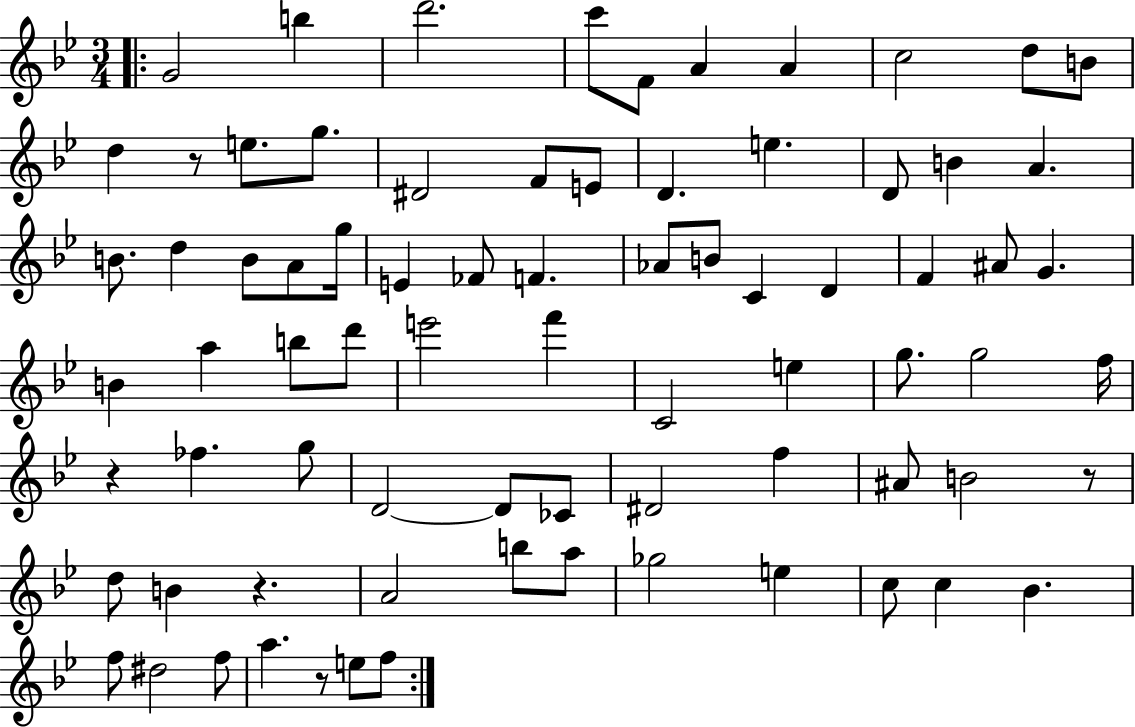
G4/h B5/q D6/h. C6/e F4/e A4/q A4/q C5/h D5/e B4/e D5/q R/e E5/e. G5/e. D#4/h F4/e E4/e D4/q. E5/q. D4/e B4/q A4/q. B4/e. D5/q B4/e A4/e G5/s E4/q Fb4/e F4/q. Ab4/e B4/e C4/q D4/q F4/q A#4/e G4/q. B4/q A5/q B5/e D6/e E6/h F6/q C4/h E5/q G5/e. G5/h F5/s R/q Fb5/q. G5/e D4/h D4/e Cb4/e D#4/h F5/q A#4/e B4/h R/e D5/e B4/q R/q. A4/h B5/e A5/e Gb5/h E5/q C5/e C5/q Bb4/q. F5/e D#5/h F5/e A5/q. R/e E5/e F5/e